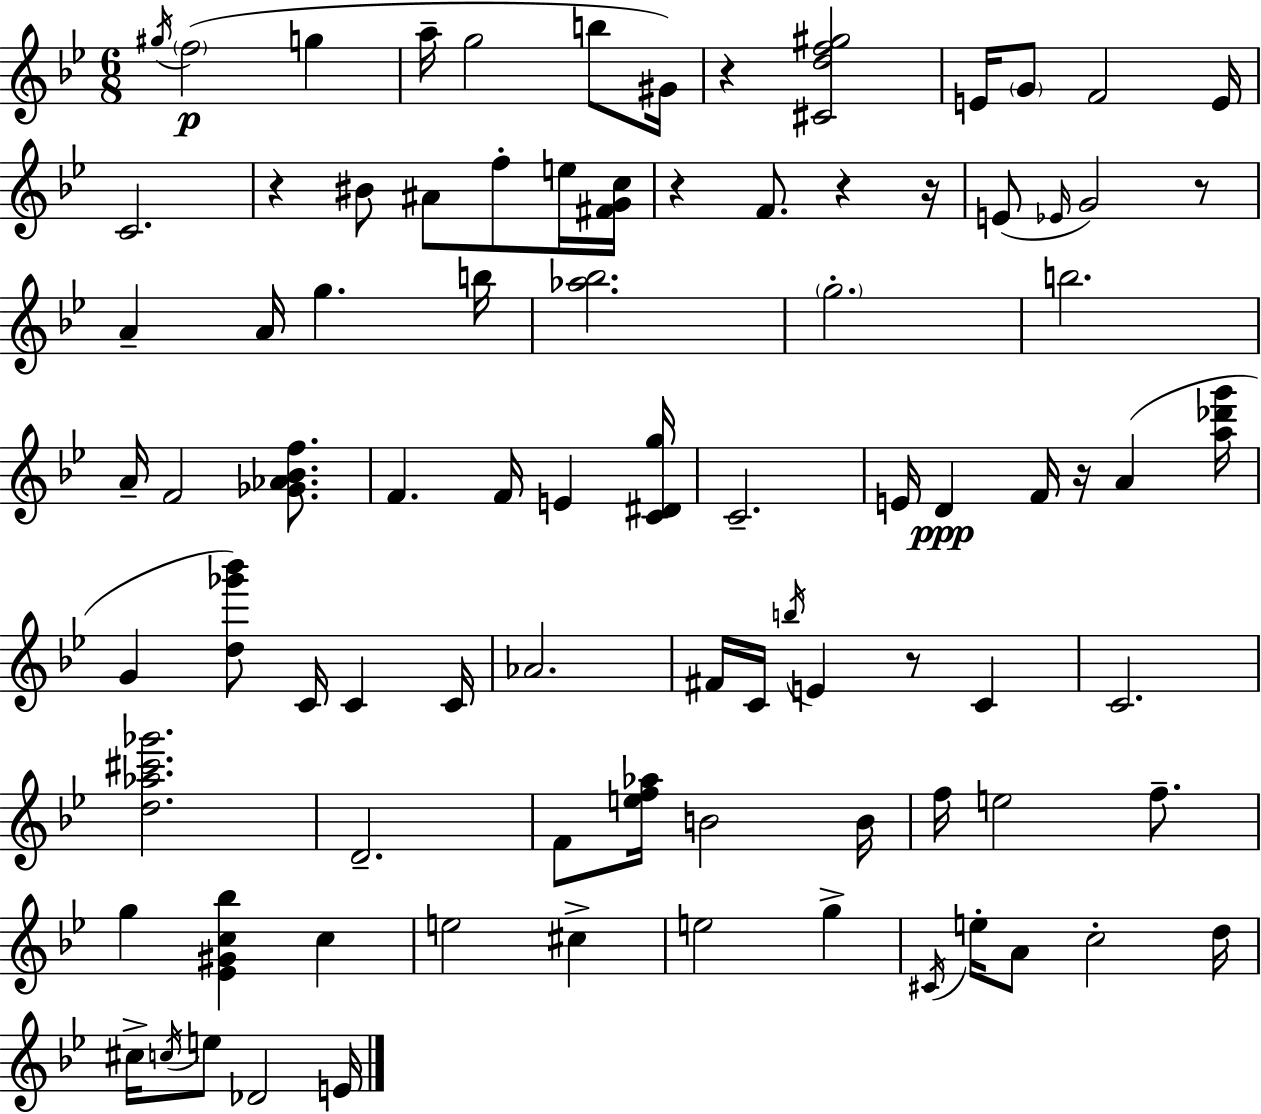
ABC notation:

X:1
T:
M:6/8
L:1/8
K:Bb
{/^g/2} (!p!f4 =g2 | !tenuto!a/2 g4 =b ^G/2) | z2 [^Cdf^g]4 | =E/2 G F4 =E/2 |
C6 | z2 ^B ^A .f =e/2 [^FGc]/2 | z2 F3/2 z2 z/2 | (=E {_E/2} G4) z |
!tenuto!A2 A/2 g3 =b/2 | [_ab]6 | .g6 | =b6 |
!tenuto!A/2 F4 [_G_ABf]3/2 | F3 F/2 =E2 [C^Dg]/2 | !tenuto!C6 | =E/2 !ppp!D2 F/2 z/2 (A2 [a_d'g']/2 |
G2 [d_g'b']) C/2 C2 C/2 | _A6 | ^F/2 C/2 {/=b/2} =E2 z C2 | C6 |
[d_a^c'_g']6 | !tenuto!D6 | F [=ef_a]/2 =B4 =B/2 | f/2 =e4 !tenuto!f3/2 |
g2 [E^Gcb]2 c2 | =e4 !accent!^c2 | =e4 !accent!g2 | {/^C/2} .=e/2 A .=c4 d/2 |
!accent!^c/2 {/=c/2} =e _D4 =E/2 |]